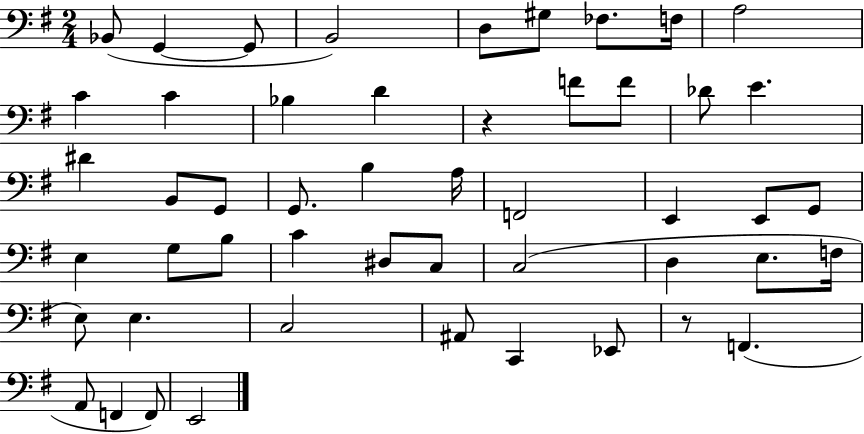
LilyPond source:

{
  \clef bass
  \numericTimeSignature
  \time 2/4
  \key g \major
  bes,8( g,4~ g,8 | b,2) | d8 gis8 fes8. f16 | a2 | \break c'4 c'4 | bes4 d'4 | r4 f'8 f'8 | des'8 e'4. | \break dis'4 b,8 g,8 | g,8. b4 a16 | f,2 | e,4 e,8 g,8 | \break e4 g8 b8 | c'4 dis8 c8 | c2( | d4 e8. f16 | \break e8) e4. | c2 | ais,8 c,4 ees,8 | r8 f,4.( | \break a,8 f,4 f,8) | e,2 | \bar "|."
}